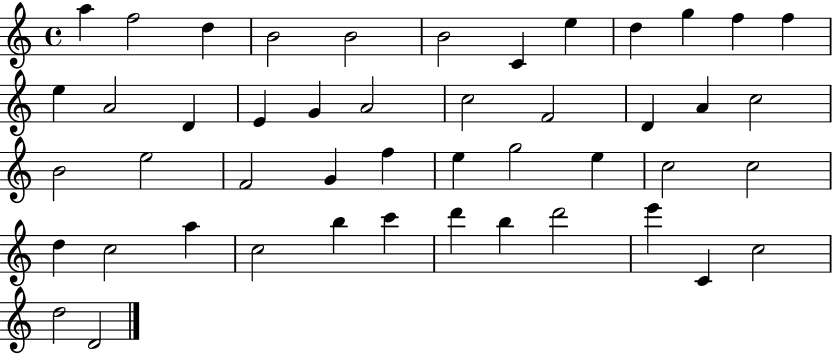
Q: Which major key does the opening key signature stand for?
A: C major